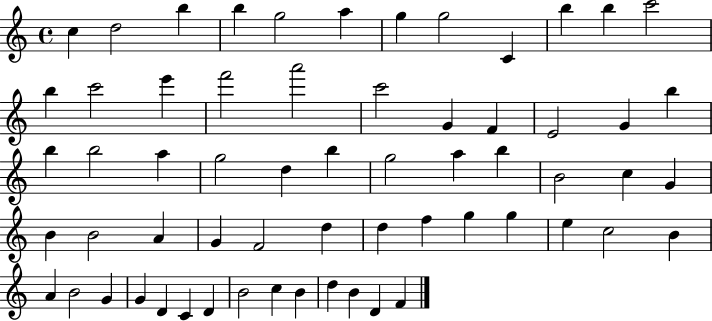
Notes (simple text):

C5/q D5/h B5/q B5/q G5/h A5/q G5/q G5/h C4/q B5/q B5/q C6/h B5/q C6/h E6/q F6/h A6/h C6/h G4/q F4/q E4/h G4/q B5/q B5/q B5/h A5/q G5/h D5/q B5/q G5/h A5/q B5/q B4/h C5/q G4/q B4/q B4/h A4/q G4/q F4/h D5/q D5/q F5/q G5/q G5/q E5/q C5/h B4/q A4/q B4/h G4/q G4/q D4/q C4/q D4/q B4/h C5/q B4/q D5/q B4/q D4/q F4/q